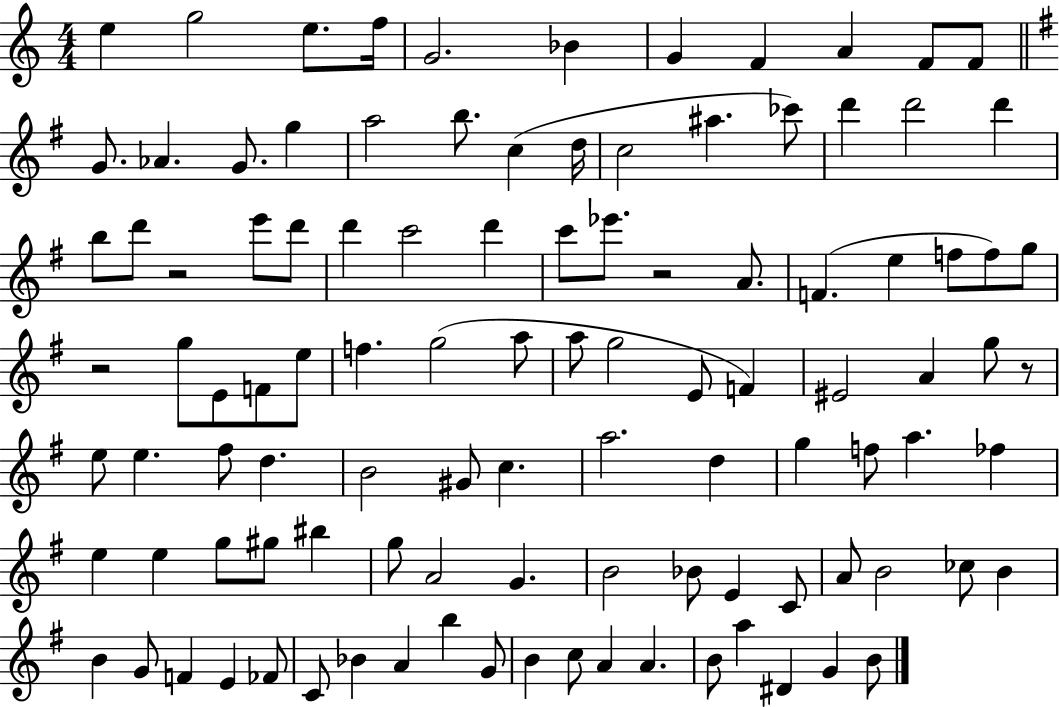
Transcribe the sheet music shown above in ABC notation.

X:1
T:
M:4/4
L:1/8
K:C
e2 g4 e3/2 f/2 | G6 _B2 | G2 F2 A2 F F ||
K:G
G3/2 _A3 G3/2 g2 | a4 b3/2 (c2 d/2 | c4 ^a3 _c') | d'2 d'4 d'2 |
b d' z4 e' d' | d'2 c'4 d'2 | c' _e'3/2 z4 A3/2 | (=F3 e2 =f =f) g |
z4 g E =F e | =f3 (g4 a | a g4 E =F2) | ^E4 A2 g z |
e e3 f d3 | B4 ^G c3 | a6 d2 | g2 =f a3 _f2 |
e2 e2 g ^g ^b2 | g A4 G3 | B4 _B E2 C | A B4 _c B2 |
B2 G =F2 E2 _F | C _B2 A2 =b2 G | B2 c A2 A3 | B a2 ^D2 G2 B |]